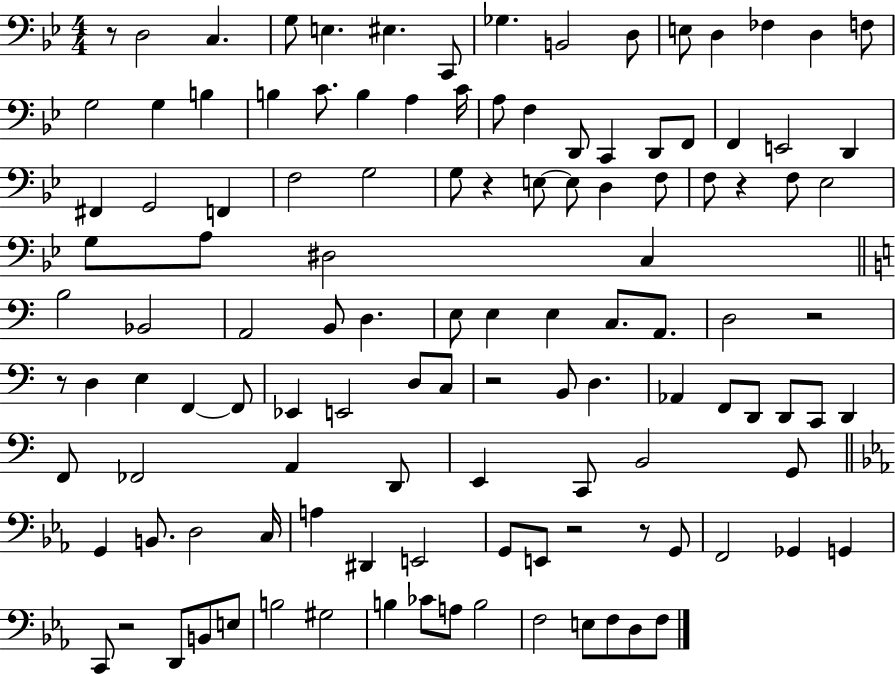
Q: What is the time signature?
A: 4/4